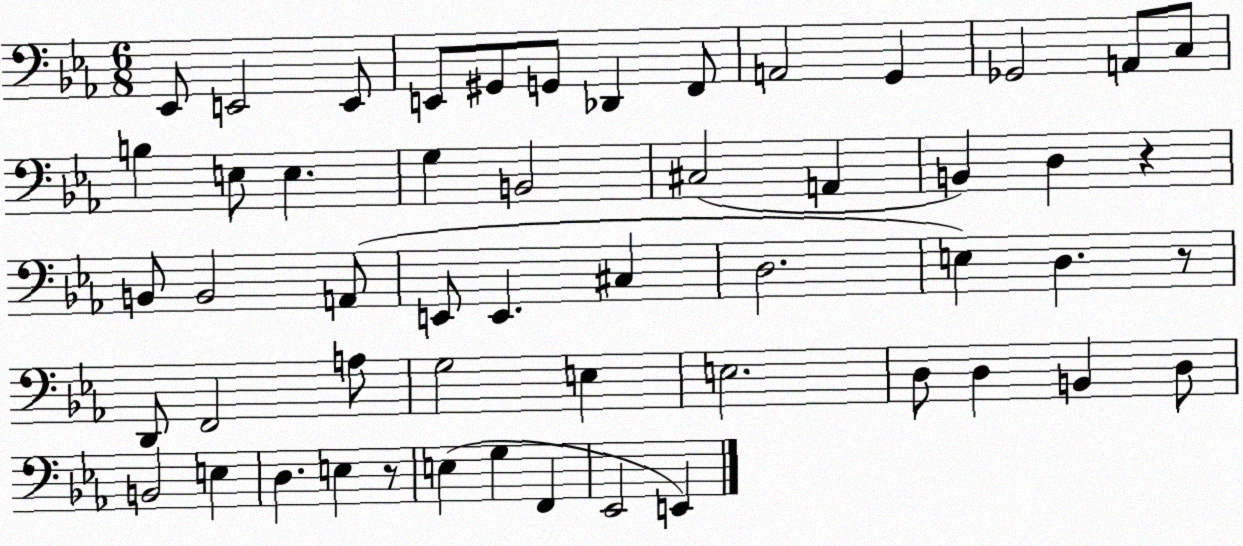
X:1
T:
M:6/8
L:1/8
K:Eb clef=bass
E,, =E,,4 =E,, | =E,, ^G,, =G,, _D,,2 F,, | =A,,4 G,,2 | _G,,4 =A,, C, |
=B,2 =E, =E,3 | G,2 =B,,4 | (^C,4 =A,,2 | =B,,2) D,2 z2 |
=B,, =B,,4 (=A,, | =E,, =E,,3 ^C,2 | D,6 | =E,2) D,3 z |
D,, F,,4 =A, | G,4 =E,2 | =E,6 | D, D,2 =B,,2 D, |
=B,,4 =E,2 | D,3 =E,2 z | (=E,2 G,2 F,,2 | E,,4 =E,,2) |]